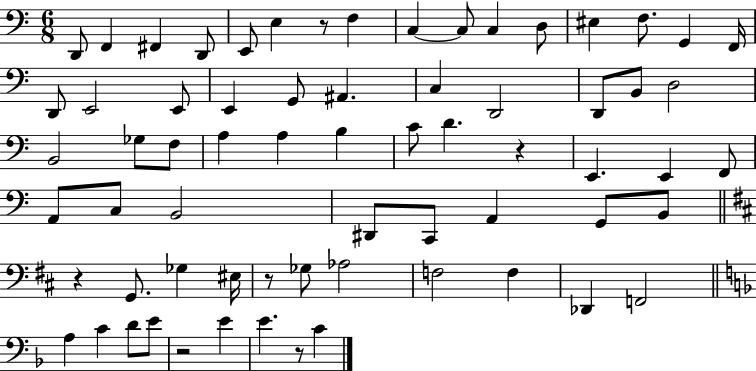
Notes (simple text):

D2/e F2/q F#2/q D2/e E2/e E3/q R/e F3/q C3/q C3/e C3/q D3/e E#3/q F3/e. G2/q F2/s D2/e E2/h E2/e E2/q G2/e A#2/q. C3/q D2/h D2/e B2/e D3/h B2/h Gb3/e F3/e A3/q A3/q B3/q C4/e D4/q. R/q E2/q. E2/q F2/e A2/e C3/e B2/h D#2/e C2/e A2/q G2/e B2/e R/q G2/e. Gb3/q E#3/s R/e Gb3/e Ab3/h F3/h F3/q Db2/q F2/h A3/q C4/q D4/e E4/e R/h E4/q E4/q. R/e C4/q